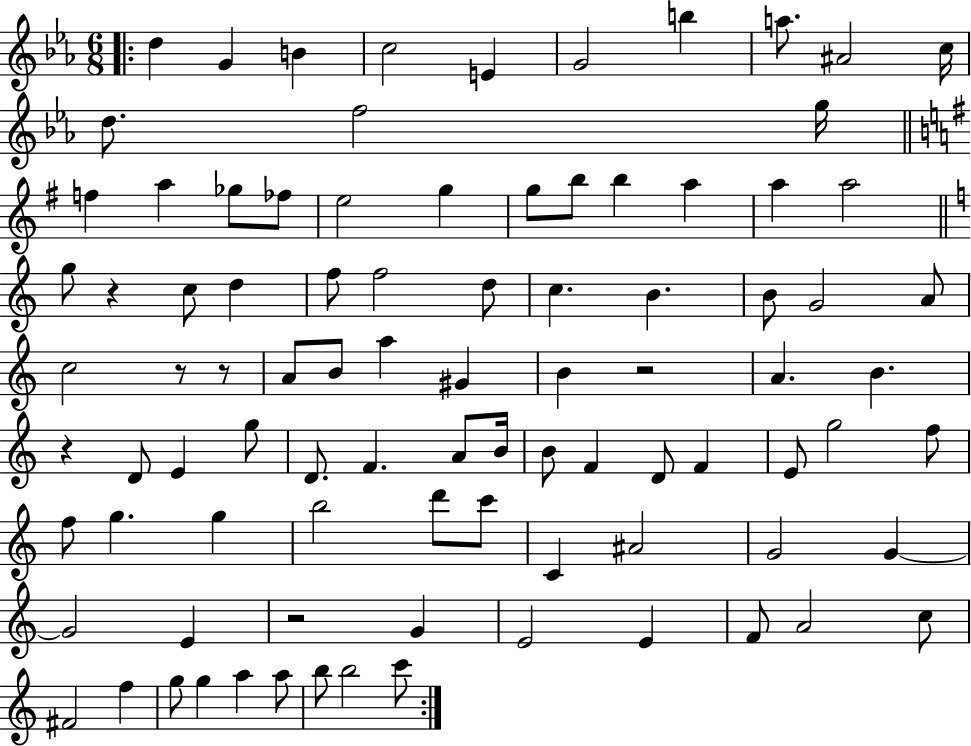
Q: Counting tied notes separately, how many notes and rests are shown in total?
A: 91